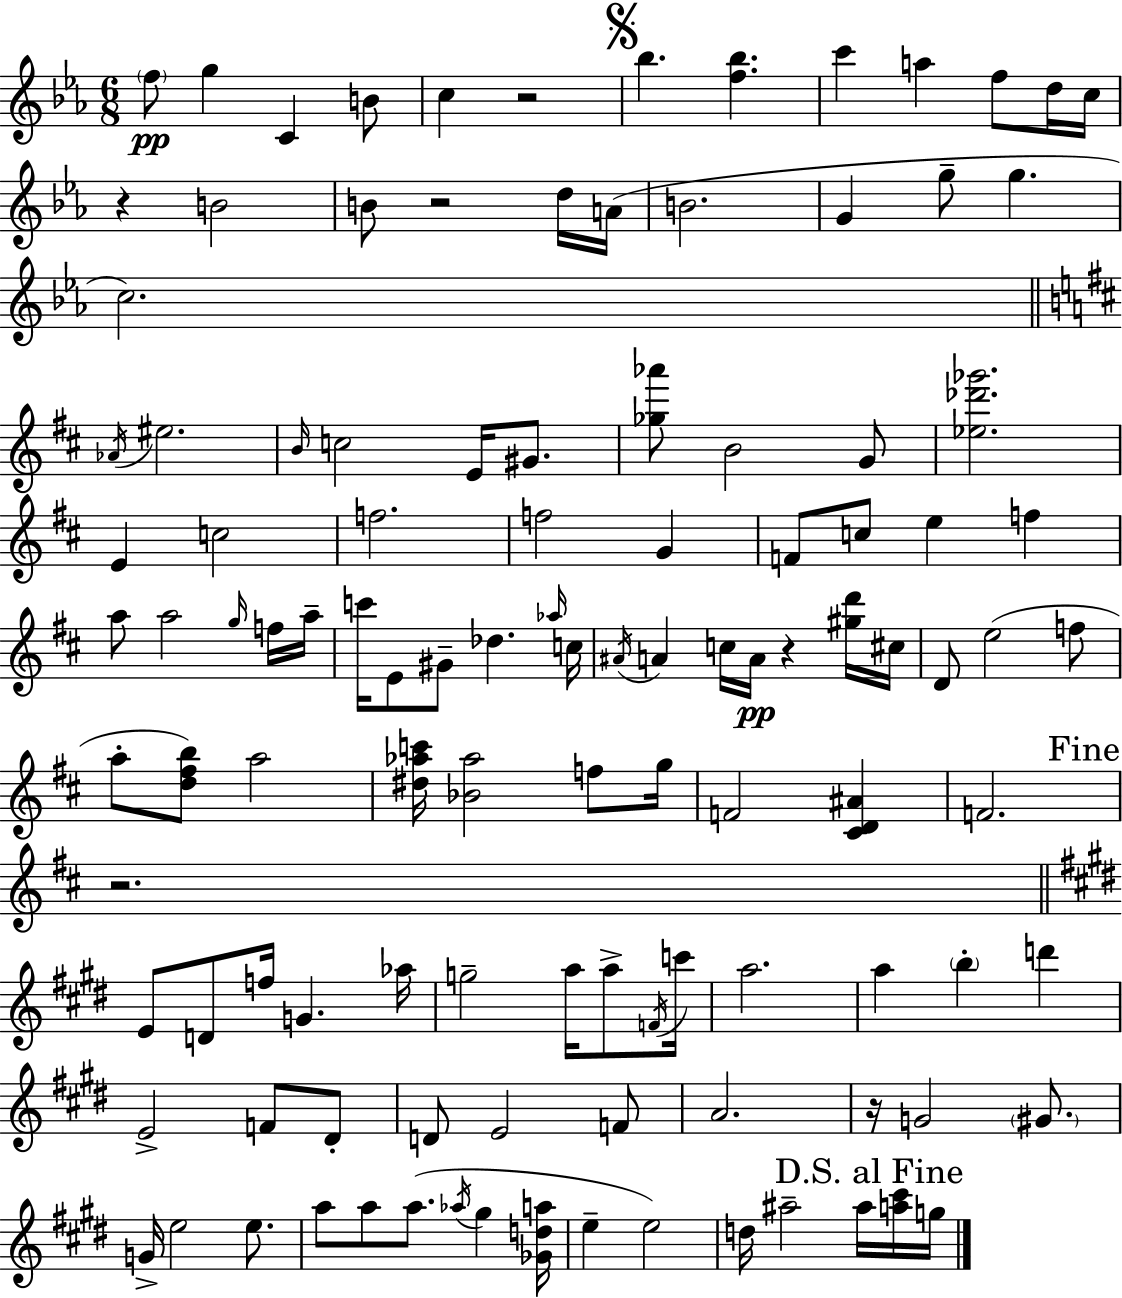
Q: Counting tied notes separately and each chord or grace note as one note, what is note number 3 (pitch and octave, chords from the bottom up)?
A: C4